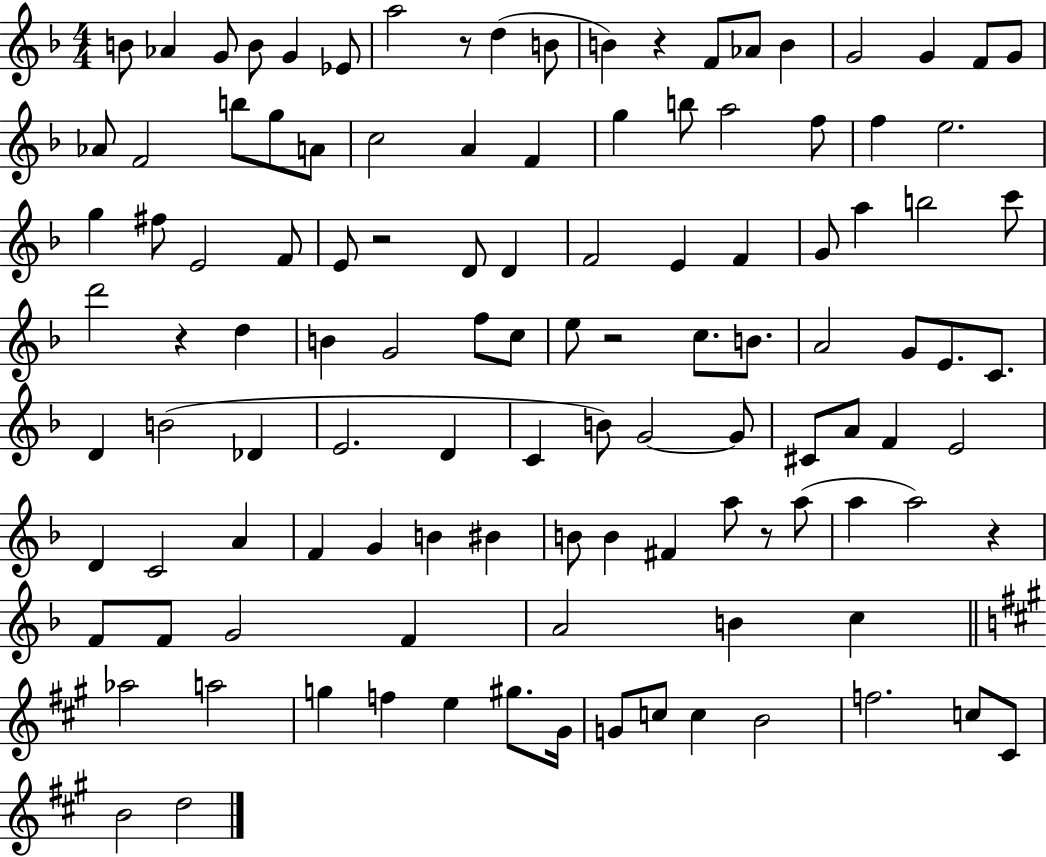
X:1
T:
M:4/4
L:1/8
K:F
=B _A2 G =B G2 _E | a4 z (d2 =B | =B2) z2 F _A =B2 | G4 G2 F G |
_A F4 =b g =A | c4 A2 F2 | g2 =b a4 f | f2 e6 |
g2 ^f E4 =F | E z4 D D2 | F4 E2 F2 | G a2 =b4 c' |
d'4 z2 d2 | =B2 G4 f c | e z4 c3/2 =B3/2 | A4 G E3/2 C3/2 |
D2 (=B4 _D2 | E6 D2 | C2 =B) G4- G | ^C A F2 E4 |
D2 C4 A2 | F2 G2 =B2 ^B2 | =B =B2 ^F2 a z (a | a2 a4) z2 |
F F G4 F2 | A4 =B2 c2 ||
K:A
_a4 =a4 | =g2 =f2 e2 ^g3/2 ^G/2 | =G =c =c2 B4 | =f6 =c ^C |
B4 d4 |]